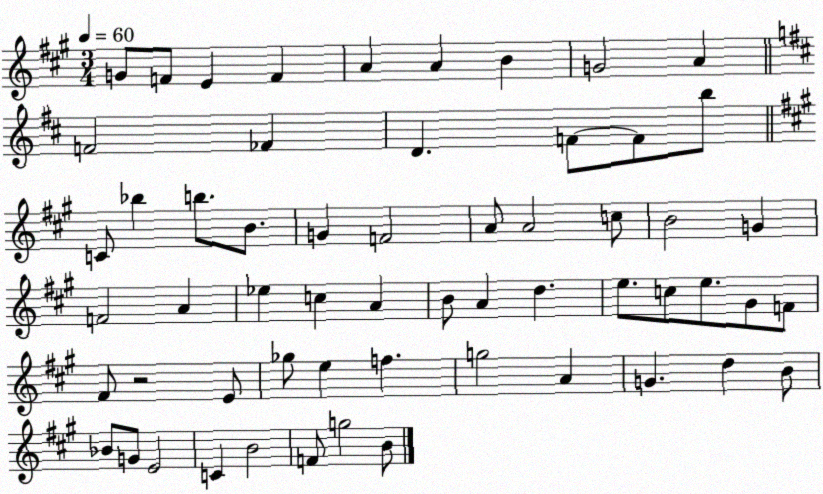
X:1
T:
M:3/4
L:1/8
Q:1/4=60
K:A
=G =F E2 =F2 | A2 A2 B2 | =G4 A2 ||
K:D
=F4 _F2 | D3 =F- =F b ||
K:A
=C _b2 =b3/2 =B3/2 | =G2 =F4 | A A4 =c | B4 =G2 |
=F4 A2 | _e2 =c2 A2 | B A2 d3 | e3/2 =c e3/2 G =F |
F z4 E | _g e2 =f3 | =g4 A2 | =G3 d2 B |
_B =G E4 | =C2 B4 | =F =g4 B |]